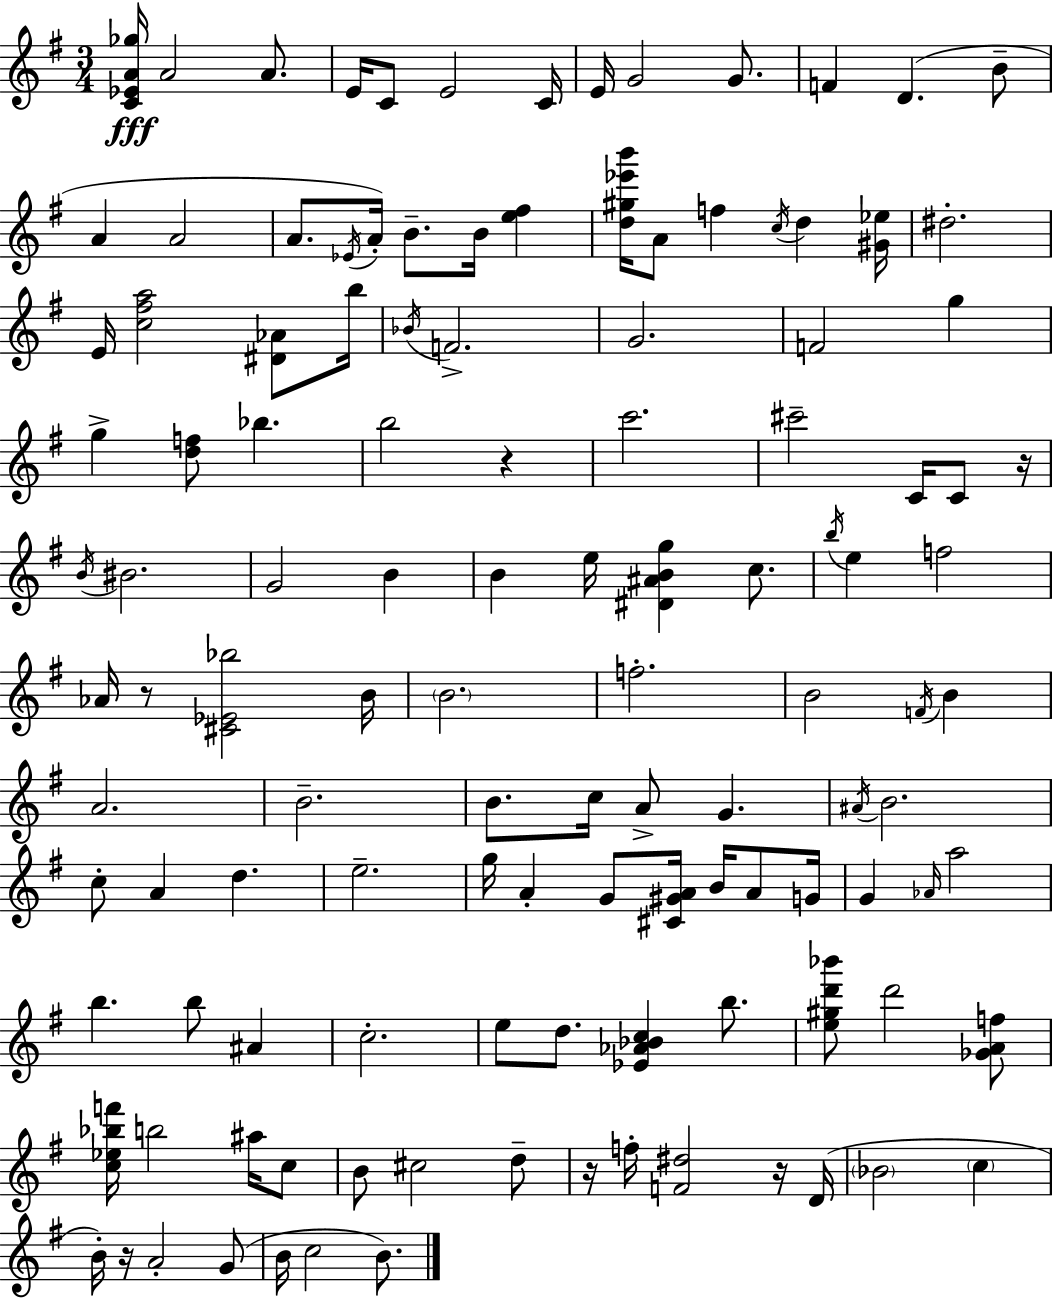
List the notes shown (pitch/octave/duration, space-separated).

[C4,Eb4,A4,Gb5]/s A4/h A4/e. E4/s C4/e E4/h C4/s E4/s G4/h G4/e. F4/q D4/q. B4/e A4/q A4/h A4/e. {Eb4/s} A4/s B4/e. B4/s [E5,F#5]/q [D5,G#5,Eb6,B6]/s A4/e F5/q {C5/s} D5/q [G#4,Eb5]/s D#5/h. E4/s [C5,F#5,A5]/h [D#4,Ab4]/e B5/s {Bb4/s} F4/h. G4/h. F4/h G5/q G5/q [D5,F5]/e Bb5/q. B5/h R/q C6/h. C#6/h C4/s C4/e R/s {B4/s} B#4/h. G4/h B4/q B4/q E5/s [D#4,A#4,B4,G5]/q C5/e. {B5/s} E5/q F5/h Ab4/s R/e [C#4,Eb4,Bb5]/h B4/s B4/h. F5/h. B4/h {F4/s} B4/q A4/h. B4/h. B4/e. C5/s A4/e G4/q. {A#4/s} B4/h. C5/e A4/q D5/q. E5/h. G5/s A4/q G4/e [C#4,G#4,A4]/s B4/s A4/e G4/s G4/q {Ab4/s} A5/h B5/q. B5/e A#4/q C5/h. E5/e D5/e. [Eb4,Ab4,Bb4,C5]/q B5/e. [E5,G#5,D6,Bb6]/e D6/h [Gb4,A4,F5]/e [C5,Eb5,Bb5,F6]/s B5/h A#5/s C5/e B4/e C#5/h D5/e R/s F5/s [F4,D#5]/h R/s D4/s Bb4/h C5/q B4/s R/s A4/h G4/e B4/s C5/h B4/e.